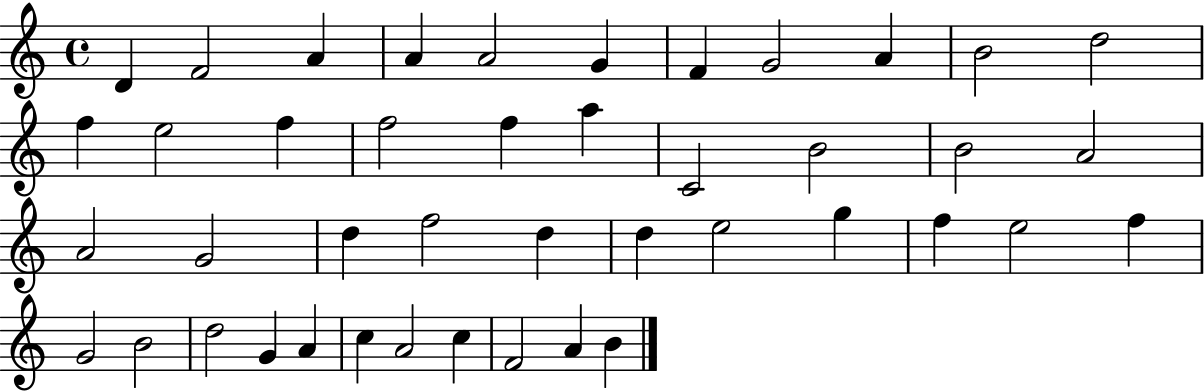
{
  \clef treble
  \time 4/4
  \defaultTimeSignature
  \key c \major
  d'4 f'2 a'4 | a'4 a'2 g'4 | f'4 g'2 a'4 | b'2 d''2 | \break f''4 e''2 f''4 | f''2 f''4 a''4 | c'2 b'2 | b'2 a'2 | \break a'2 g'2 | d''4 f''2 d''4 | d''4 e''2 g''4 | f''4 e''2 f''4 | \break g'2 b'2 | d''2 g'4 a'4 | c''4 a'2 c''4 | f'2 a'4 b'4 | \break \bar "|."
}